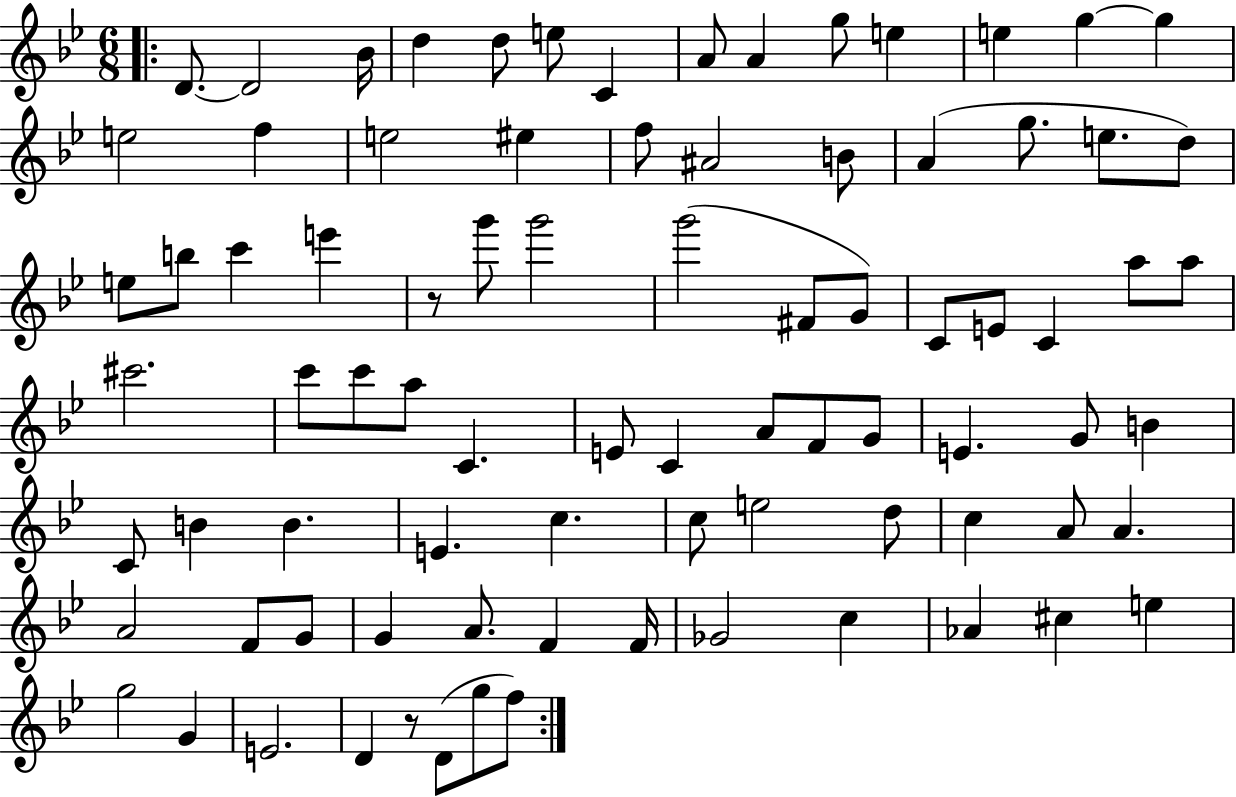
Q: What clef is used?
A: treble